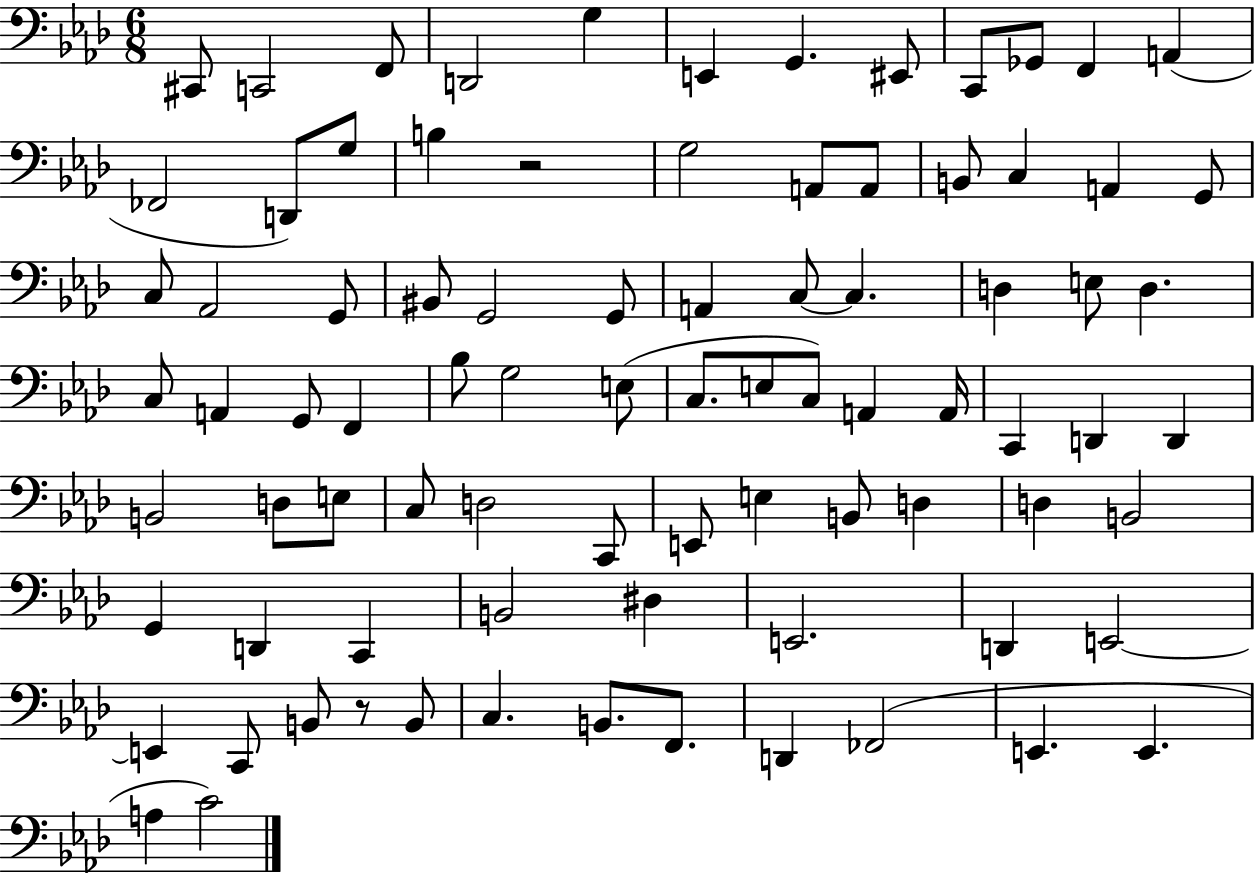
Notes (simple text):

C#2/e C2/h F2/e D2/h G3/q E2/q G2/q. E#2/e C2/e Gb2/e F2/q A2/q Fb2/h D2/e G3/e B3/q R/h G3/h A2/e A2/e B2/e C3/q A2/q G2/e C3/e Ab2/h G2/e B#2/e G2/h G2/e A2/q C3/e C3/q. D3/q E3/e D3/q. C3/e A2/q G2/e F2/q Bb3/e G3/h E3/e C3/e. E3/e C3/e A2/q A2/s C2/q D2/q D2/q B2/h D3/e E3/e C3/e D3/h C2/e E2/e E3/q B2/e D3/q D3/q B2/h G2/q D2/q C2/q B2/h D#3/q E2/h. D2/q E2/h E2/q C2/e B2/e R/e B2/e C3/q. B2/e. F2/e. D2/q Fb2/h E2/q. E2/q. A3/q C4/h